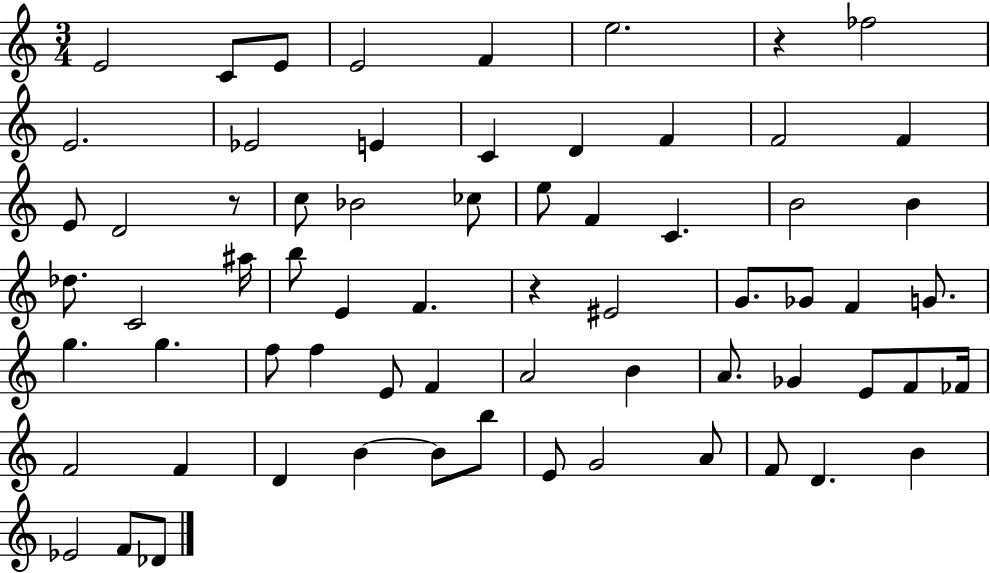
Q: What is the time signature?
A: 3/4